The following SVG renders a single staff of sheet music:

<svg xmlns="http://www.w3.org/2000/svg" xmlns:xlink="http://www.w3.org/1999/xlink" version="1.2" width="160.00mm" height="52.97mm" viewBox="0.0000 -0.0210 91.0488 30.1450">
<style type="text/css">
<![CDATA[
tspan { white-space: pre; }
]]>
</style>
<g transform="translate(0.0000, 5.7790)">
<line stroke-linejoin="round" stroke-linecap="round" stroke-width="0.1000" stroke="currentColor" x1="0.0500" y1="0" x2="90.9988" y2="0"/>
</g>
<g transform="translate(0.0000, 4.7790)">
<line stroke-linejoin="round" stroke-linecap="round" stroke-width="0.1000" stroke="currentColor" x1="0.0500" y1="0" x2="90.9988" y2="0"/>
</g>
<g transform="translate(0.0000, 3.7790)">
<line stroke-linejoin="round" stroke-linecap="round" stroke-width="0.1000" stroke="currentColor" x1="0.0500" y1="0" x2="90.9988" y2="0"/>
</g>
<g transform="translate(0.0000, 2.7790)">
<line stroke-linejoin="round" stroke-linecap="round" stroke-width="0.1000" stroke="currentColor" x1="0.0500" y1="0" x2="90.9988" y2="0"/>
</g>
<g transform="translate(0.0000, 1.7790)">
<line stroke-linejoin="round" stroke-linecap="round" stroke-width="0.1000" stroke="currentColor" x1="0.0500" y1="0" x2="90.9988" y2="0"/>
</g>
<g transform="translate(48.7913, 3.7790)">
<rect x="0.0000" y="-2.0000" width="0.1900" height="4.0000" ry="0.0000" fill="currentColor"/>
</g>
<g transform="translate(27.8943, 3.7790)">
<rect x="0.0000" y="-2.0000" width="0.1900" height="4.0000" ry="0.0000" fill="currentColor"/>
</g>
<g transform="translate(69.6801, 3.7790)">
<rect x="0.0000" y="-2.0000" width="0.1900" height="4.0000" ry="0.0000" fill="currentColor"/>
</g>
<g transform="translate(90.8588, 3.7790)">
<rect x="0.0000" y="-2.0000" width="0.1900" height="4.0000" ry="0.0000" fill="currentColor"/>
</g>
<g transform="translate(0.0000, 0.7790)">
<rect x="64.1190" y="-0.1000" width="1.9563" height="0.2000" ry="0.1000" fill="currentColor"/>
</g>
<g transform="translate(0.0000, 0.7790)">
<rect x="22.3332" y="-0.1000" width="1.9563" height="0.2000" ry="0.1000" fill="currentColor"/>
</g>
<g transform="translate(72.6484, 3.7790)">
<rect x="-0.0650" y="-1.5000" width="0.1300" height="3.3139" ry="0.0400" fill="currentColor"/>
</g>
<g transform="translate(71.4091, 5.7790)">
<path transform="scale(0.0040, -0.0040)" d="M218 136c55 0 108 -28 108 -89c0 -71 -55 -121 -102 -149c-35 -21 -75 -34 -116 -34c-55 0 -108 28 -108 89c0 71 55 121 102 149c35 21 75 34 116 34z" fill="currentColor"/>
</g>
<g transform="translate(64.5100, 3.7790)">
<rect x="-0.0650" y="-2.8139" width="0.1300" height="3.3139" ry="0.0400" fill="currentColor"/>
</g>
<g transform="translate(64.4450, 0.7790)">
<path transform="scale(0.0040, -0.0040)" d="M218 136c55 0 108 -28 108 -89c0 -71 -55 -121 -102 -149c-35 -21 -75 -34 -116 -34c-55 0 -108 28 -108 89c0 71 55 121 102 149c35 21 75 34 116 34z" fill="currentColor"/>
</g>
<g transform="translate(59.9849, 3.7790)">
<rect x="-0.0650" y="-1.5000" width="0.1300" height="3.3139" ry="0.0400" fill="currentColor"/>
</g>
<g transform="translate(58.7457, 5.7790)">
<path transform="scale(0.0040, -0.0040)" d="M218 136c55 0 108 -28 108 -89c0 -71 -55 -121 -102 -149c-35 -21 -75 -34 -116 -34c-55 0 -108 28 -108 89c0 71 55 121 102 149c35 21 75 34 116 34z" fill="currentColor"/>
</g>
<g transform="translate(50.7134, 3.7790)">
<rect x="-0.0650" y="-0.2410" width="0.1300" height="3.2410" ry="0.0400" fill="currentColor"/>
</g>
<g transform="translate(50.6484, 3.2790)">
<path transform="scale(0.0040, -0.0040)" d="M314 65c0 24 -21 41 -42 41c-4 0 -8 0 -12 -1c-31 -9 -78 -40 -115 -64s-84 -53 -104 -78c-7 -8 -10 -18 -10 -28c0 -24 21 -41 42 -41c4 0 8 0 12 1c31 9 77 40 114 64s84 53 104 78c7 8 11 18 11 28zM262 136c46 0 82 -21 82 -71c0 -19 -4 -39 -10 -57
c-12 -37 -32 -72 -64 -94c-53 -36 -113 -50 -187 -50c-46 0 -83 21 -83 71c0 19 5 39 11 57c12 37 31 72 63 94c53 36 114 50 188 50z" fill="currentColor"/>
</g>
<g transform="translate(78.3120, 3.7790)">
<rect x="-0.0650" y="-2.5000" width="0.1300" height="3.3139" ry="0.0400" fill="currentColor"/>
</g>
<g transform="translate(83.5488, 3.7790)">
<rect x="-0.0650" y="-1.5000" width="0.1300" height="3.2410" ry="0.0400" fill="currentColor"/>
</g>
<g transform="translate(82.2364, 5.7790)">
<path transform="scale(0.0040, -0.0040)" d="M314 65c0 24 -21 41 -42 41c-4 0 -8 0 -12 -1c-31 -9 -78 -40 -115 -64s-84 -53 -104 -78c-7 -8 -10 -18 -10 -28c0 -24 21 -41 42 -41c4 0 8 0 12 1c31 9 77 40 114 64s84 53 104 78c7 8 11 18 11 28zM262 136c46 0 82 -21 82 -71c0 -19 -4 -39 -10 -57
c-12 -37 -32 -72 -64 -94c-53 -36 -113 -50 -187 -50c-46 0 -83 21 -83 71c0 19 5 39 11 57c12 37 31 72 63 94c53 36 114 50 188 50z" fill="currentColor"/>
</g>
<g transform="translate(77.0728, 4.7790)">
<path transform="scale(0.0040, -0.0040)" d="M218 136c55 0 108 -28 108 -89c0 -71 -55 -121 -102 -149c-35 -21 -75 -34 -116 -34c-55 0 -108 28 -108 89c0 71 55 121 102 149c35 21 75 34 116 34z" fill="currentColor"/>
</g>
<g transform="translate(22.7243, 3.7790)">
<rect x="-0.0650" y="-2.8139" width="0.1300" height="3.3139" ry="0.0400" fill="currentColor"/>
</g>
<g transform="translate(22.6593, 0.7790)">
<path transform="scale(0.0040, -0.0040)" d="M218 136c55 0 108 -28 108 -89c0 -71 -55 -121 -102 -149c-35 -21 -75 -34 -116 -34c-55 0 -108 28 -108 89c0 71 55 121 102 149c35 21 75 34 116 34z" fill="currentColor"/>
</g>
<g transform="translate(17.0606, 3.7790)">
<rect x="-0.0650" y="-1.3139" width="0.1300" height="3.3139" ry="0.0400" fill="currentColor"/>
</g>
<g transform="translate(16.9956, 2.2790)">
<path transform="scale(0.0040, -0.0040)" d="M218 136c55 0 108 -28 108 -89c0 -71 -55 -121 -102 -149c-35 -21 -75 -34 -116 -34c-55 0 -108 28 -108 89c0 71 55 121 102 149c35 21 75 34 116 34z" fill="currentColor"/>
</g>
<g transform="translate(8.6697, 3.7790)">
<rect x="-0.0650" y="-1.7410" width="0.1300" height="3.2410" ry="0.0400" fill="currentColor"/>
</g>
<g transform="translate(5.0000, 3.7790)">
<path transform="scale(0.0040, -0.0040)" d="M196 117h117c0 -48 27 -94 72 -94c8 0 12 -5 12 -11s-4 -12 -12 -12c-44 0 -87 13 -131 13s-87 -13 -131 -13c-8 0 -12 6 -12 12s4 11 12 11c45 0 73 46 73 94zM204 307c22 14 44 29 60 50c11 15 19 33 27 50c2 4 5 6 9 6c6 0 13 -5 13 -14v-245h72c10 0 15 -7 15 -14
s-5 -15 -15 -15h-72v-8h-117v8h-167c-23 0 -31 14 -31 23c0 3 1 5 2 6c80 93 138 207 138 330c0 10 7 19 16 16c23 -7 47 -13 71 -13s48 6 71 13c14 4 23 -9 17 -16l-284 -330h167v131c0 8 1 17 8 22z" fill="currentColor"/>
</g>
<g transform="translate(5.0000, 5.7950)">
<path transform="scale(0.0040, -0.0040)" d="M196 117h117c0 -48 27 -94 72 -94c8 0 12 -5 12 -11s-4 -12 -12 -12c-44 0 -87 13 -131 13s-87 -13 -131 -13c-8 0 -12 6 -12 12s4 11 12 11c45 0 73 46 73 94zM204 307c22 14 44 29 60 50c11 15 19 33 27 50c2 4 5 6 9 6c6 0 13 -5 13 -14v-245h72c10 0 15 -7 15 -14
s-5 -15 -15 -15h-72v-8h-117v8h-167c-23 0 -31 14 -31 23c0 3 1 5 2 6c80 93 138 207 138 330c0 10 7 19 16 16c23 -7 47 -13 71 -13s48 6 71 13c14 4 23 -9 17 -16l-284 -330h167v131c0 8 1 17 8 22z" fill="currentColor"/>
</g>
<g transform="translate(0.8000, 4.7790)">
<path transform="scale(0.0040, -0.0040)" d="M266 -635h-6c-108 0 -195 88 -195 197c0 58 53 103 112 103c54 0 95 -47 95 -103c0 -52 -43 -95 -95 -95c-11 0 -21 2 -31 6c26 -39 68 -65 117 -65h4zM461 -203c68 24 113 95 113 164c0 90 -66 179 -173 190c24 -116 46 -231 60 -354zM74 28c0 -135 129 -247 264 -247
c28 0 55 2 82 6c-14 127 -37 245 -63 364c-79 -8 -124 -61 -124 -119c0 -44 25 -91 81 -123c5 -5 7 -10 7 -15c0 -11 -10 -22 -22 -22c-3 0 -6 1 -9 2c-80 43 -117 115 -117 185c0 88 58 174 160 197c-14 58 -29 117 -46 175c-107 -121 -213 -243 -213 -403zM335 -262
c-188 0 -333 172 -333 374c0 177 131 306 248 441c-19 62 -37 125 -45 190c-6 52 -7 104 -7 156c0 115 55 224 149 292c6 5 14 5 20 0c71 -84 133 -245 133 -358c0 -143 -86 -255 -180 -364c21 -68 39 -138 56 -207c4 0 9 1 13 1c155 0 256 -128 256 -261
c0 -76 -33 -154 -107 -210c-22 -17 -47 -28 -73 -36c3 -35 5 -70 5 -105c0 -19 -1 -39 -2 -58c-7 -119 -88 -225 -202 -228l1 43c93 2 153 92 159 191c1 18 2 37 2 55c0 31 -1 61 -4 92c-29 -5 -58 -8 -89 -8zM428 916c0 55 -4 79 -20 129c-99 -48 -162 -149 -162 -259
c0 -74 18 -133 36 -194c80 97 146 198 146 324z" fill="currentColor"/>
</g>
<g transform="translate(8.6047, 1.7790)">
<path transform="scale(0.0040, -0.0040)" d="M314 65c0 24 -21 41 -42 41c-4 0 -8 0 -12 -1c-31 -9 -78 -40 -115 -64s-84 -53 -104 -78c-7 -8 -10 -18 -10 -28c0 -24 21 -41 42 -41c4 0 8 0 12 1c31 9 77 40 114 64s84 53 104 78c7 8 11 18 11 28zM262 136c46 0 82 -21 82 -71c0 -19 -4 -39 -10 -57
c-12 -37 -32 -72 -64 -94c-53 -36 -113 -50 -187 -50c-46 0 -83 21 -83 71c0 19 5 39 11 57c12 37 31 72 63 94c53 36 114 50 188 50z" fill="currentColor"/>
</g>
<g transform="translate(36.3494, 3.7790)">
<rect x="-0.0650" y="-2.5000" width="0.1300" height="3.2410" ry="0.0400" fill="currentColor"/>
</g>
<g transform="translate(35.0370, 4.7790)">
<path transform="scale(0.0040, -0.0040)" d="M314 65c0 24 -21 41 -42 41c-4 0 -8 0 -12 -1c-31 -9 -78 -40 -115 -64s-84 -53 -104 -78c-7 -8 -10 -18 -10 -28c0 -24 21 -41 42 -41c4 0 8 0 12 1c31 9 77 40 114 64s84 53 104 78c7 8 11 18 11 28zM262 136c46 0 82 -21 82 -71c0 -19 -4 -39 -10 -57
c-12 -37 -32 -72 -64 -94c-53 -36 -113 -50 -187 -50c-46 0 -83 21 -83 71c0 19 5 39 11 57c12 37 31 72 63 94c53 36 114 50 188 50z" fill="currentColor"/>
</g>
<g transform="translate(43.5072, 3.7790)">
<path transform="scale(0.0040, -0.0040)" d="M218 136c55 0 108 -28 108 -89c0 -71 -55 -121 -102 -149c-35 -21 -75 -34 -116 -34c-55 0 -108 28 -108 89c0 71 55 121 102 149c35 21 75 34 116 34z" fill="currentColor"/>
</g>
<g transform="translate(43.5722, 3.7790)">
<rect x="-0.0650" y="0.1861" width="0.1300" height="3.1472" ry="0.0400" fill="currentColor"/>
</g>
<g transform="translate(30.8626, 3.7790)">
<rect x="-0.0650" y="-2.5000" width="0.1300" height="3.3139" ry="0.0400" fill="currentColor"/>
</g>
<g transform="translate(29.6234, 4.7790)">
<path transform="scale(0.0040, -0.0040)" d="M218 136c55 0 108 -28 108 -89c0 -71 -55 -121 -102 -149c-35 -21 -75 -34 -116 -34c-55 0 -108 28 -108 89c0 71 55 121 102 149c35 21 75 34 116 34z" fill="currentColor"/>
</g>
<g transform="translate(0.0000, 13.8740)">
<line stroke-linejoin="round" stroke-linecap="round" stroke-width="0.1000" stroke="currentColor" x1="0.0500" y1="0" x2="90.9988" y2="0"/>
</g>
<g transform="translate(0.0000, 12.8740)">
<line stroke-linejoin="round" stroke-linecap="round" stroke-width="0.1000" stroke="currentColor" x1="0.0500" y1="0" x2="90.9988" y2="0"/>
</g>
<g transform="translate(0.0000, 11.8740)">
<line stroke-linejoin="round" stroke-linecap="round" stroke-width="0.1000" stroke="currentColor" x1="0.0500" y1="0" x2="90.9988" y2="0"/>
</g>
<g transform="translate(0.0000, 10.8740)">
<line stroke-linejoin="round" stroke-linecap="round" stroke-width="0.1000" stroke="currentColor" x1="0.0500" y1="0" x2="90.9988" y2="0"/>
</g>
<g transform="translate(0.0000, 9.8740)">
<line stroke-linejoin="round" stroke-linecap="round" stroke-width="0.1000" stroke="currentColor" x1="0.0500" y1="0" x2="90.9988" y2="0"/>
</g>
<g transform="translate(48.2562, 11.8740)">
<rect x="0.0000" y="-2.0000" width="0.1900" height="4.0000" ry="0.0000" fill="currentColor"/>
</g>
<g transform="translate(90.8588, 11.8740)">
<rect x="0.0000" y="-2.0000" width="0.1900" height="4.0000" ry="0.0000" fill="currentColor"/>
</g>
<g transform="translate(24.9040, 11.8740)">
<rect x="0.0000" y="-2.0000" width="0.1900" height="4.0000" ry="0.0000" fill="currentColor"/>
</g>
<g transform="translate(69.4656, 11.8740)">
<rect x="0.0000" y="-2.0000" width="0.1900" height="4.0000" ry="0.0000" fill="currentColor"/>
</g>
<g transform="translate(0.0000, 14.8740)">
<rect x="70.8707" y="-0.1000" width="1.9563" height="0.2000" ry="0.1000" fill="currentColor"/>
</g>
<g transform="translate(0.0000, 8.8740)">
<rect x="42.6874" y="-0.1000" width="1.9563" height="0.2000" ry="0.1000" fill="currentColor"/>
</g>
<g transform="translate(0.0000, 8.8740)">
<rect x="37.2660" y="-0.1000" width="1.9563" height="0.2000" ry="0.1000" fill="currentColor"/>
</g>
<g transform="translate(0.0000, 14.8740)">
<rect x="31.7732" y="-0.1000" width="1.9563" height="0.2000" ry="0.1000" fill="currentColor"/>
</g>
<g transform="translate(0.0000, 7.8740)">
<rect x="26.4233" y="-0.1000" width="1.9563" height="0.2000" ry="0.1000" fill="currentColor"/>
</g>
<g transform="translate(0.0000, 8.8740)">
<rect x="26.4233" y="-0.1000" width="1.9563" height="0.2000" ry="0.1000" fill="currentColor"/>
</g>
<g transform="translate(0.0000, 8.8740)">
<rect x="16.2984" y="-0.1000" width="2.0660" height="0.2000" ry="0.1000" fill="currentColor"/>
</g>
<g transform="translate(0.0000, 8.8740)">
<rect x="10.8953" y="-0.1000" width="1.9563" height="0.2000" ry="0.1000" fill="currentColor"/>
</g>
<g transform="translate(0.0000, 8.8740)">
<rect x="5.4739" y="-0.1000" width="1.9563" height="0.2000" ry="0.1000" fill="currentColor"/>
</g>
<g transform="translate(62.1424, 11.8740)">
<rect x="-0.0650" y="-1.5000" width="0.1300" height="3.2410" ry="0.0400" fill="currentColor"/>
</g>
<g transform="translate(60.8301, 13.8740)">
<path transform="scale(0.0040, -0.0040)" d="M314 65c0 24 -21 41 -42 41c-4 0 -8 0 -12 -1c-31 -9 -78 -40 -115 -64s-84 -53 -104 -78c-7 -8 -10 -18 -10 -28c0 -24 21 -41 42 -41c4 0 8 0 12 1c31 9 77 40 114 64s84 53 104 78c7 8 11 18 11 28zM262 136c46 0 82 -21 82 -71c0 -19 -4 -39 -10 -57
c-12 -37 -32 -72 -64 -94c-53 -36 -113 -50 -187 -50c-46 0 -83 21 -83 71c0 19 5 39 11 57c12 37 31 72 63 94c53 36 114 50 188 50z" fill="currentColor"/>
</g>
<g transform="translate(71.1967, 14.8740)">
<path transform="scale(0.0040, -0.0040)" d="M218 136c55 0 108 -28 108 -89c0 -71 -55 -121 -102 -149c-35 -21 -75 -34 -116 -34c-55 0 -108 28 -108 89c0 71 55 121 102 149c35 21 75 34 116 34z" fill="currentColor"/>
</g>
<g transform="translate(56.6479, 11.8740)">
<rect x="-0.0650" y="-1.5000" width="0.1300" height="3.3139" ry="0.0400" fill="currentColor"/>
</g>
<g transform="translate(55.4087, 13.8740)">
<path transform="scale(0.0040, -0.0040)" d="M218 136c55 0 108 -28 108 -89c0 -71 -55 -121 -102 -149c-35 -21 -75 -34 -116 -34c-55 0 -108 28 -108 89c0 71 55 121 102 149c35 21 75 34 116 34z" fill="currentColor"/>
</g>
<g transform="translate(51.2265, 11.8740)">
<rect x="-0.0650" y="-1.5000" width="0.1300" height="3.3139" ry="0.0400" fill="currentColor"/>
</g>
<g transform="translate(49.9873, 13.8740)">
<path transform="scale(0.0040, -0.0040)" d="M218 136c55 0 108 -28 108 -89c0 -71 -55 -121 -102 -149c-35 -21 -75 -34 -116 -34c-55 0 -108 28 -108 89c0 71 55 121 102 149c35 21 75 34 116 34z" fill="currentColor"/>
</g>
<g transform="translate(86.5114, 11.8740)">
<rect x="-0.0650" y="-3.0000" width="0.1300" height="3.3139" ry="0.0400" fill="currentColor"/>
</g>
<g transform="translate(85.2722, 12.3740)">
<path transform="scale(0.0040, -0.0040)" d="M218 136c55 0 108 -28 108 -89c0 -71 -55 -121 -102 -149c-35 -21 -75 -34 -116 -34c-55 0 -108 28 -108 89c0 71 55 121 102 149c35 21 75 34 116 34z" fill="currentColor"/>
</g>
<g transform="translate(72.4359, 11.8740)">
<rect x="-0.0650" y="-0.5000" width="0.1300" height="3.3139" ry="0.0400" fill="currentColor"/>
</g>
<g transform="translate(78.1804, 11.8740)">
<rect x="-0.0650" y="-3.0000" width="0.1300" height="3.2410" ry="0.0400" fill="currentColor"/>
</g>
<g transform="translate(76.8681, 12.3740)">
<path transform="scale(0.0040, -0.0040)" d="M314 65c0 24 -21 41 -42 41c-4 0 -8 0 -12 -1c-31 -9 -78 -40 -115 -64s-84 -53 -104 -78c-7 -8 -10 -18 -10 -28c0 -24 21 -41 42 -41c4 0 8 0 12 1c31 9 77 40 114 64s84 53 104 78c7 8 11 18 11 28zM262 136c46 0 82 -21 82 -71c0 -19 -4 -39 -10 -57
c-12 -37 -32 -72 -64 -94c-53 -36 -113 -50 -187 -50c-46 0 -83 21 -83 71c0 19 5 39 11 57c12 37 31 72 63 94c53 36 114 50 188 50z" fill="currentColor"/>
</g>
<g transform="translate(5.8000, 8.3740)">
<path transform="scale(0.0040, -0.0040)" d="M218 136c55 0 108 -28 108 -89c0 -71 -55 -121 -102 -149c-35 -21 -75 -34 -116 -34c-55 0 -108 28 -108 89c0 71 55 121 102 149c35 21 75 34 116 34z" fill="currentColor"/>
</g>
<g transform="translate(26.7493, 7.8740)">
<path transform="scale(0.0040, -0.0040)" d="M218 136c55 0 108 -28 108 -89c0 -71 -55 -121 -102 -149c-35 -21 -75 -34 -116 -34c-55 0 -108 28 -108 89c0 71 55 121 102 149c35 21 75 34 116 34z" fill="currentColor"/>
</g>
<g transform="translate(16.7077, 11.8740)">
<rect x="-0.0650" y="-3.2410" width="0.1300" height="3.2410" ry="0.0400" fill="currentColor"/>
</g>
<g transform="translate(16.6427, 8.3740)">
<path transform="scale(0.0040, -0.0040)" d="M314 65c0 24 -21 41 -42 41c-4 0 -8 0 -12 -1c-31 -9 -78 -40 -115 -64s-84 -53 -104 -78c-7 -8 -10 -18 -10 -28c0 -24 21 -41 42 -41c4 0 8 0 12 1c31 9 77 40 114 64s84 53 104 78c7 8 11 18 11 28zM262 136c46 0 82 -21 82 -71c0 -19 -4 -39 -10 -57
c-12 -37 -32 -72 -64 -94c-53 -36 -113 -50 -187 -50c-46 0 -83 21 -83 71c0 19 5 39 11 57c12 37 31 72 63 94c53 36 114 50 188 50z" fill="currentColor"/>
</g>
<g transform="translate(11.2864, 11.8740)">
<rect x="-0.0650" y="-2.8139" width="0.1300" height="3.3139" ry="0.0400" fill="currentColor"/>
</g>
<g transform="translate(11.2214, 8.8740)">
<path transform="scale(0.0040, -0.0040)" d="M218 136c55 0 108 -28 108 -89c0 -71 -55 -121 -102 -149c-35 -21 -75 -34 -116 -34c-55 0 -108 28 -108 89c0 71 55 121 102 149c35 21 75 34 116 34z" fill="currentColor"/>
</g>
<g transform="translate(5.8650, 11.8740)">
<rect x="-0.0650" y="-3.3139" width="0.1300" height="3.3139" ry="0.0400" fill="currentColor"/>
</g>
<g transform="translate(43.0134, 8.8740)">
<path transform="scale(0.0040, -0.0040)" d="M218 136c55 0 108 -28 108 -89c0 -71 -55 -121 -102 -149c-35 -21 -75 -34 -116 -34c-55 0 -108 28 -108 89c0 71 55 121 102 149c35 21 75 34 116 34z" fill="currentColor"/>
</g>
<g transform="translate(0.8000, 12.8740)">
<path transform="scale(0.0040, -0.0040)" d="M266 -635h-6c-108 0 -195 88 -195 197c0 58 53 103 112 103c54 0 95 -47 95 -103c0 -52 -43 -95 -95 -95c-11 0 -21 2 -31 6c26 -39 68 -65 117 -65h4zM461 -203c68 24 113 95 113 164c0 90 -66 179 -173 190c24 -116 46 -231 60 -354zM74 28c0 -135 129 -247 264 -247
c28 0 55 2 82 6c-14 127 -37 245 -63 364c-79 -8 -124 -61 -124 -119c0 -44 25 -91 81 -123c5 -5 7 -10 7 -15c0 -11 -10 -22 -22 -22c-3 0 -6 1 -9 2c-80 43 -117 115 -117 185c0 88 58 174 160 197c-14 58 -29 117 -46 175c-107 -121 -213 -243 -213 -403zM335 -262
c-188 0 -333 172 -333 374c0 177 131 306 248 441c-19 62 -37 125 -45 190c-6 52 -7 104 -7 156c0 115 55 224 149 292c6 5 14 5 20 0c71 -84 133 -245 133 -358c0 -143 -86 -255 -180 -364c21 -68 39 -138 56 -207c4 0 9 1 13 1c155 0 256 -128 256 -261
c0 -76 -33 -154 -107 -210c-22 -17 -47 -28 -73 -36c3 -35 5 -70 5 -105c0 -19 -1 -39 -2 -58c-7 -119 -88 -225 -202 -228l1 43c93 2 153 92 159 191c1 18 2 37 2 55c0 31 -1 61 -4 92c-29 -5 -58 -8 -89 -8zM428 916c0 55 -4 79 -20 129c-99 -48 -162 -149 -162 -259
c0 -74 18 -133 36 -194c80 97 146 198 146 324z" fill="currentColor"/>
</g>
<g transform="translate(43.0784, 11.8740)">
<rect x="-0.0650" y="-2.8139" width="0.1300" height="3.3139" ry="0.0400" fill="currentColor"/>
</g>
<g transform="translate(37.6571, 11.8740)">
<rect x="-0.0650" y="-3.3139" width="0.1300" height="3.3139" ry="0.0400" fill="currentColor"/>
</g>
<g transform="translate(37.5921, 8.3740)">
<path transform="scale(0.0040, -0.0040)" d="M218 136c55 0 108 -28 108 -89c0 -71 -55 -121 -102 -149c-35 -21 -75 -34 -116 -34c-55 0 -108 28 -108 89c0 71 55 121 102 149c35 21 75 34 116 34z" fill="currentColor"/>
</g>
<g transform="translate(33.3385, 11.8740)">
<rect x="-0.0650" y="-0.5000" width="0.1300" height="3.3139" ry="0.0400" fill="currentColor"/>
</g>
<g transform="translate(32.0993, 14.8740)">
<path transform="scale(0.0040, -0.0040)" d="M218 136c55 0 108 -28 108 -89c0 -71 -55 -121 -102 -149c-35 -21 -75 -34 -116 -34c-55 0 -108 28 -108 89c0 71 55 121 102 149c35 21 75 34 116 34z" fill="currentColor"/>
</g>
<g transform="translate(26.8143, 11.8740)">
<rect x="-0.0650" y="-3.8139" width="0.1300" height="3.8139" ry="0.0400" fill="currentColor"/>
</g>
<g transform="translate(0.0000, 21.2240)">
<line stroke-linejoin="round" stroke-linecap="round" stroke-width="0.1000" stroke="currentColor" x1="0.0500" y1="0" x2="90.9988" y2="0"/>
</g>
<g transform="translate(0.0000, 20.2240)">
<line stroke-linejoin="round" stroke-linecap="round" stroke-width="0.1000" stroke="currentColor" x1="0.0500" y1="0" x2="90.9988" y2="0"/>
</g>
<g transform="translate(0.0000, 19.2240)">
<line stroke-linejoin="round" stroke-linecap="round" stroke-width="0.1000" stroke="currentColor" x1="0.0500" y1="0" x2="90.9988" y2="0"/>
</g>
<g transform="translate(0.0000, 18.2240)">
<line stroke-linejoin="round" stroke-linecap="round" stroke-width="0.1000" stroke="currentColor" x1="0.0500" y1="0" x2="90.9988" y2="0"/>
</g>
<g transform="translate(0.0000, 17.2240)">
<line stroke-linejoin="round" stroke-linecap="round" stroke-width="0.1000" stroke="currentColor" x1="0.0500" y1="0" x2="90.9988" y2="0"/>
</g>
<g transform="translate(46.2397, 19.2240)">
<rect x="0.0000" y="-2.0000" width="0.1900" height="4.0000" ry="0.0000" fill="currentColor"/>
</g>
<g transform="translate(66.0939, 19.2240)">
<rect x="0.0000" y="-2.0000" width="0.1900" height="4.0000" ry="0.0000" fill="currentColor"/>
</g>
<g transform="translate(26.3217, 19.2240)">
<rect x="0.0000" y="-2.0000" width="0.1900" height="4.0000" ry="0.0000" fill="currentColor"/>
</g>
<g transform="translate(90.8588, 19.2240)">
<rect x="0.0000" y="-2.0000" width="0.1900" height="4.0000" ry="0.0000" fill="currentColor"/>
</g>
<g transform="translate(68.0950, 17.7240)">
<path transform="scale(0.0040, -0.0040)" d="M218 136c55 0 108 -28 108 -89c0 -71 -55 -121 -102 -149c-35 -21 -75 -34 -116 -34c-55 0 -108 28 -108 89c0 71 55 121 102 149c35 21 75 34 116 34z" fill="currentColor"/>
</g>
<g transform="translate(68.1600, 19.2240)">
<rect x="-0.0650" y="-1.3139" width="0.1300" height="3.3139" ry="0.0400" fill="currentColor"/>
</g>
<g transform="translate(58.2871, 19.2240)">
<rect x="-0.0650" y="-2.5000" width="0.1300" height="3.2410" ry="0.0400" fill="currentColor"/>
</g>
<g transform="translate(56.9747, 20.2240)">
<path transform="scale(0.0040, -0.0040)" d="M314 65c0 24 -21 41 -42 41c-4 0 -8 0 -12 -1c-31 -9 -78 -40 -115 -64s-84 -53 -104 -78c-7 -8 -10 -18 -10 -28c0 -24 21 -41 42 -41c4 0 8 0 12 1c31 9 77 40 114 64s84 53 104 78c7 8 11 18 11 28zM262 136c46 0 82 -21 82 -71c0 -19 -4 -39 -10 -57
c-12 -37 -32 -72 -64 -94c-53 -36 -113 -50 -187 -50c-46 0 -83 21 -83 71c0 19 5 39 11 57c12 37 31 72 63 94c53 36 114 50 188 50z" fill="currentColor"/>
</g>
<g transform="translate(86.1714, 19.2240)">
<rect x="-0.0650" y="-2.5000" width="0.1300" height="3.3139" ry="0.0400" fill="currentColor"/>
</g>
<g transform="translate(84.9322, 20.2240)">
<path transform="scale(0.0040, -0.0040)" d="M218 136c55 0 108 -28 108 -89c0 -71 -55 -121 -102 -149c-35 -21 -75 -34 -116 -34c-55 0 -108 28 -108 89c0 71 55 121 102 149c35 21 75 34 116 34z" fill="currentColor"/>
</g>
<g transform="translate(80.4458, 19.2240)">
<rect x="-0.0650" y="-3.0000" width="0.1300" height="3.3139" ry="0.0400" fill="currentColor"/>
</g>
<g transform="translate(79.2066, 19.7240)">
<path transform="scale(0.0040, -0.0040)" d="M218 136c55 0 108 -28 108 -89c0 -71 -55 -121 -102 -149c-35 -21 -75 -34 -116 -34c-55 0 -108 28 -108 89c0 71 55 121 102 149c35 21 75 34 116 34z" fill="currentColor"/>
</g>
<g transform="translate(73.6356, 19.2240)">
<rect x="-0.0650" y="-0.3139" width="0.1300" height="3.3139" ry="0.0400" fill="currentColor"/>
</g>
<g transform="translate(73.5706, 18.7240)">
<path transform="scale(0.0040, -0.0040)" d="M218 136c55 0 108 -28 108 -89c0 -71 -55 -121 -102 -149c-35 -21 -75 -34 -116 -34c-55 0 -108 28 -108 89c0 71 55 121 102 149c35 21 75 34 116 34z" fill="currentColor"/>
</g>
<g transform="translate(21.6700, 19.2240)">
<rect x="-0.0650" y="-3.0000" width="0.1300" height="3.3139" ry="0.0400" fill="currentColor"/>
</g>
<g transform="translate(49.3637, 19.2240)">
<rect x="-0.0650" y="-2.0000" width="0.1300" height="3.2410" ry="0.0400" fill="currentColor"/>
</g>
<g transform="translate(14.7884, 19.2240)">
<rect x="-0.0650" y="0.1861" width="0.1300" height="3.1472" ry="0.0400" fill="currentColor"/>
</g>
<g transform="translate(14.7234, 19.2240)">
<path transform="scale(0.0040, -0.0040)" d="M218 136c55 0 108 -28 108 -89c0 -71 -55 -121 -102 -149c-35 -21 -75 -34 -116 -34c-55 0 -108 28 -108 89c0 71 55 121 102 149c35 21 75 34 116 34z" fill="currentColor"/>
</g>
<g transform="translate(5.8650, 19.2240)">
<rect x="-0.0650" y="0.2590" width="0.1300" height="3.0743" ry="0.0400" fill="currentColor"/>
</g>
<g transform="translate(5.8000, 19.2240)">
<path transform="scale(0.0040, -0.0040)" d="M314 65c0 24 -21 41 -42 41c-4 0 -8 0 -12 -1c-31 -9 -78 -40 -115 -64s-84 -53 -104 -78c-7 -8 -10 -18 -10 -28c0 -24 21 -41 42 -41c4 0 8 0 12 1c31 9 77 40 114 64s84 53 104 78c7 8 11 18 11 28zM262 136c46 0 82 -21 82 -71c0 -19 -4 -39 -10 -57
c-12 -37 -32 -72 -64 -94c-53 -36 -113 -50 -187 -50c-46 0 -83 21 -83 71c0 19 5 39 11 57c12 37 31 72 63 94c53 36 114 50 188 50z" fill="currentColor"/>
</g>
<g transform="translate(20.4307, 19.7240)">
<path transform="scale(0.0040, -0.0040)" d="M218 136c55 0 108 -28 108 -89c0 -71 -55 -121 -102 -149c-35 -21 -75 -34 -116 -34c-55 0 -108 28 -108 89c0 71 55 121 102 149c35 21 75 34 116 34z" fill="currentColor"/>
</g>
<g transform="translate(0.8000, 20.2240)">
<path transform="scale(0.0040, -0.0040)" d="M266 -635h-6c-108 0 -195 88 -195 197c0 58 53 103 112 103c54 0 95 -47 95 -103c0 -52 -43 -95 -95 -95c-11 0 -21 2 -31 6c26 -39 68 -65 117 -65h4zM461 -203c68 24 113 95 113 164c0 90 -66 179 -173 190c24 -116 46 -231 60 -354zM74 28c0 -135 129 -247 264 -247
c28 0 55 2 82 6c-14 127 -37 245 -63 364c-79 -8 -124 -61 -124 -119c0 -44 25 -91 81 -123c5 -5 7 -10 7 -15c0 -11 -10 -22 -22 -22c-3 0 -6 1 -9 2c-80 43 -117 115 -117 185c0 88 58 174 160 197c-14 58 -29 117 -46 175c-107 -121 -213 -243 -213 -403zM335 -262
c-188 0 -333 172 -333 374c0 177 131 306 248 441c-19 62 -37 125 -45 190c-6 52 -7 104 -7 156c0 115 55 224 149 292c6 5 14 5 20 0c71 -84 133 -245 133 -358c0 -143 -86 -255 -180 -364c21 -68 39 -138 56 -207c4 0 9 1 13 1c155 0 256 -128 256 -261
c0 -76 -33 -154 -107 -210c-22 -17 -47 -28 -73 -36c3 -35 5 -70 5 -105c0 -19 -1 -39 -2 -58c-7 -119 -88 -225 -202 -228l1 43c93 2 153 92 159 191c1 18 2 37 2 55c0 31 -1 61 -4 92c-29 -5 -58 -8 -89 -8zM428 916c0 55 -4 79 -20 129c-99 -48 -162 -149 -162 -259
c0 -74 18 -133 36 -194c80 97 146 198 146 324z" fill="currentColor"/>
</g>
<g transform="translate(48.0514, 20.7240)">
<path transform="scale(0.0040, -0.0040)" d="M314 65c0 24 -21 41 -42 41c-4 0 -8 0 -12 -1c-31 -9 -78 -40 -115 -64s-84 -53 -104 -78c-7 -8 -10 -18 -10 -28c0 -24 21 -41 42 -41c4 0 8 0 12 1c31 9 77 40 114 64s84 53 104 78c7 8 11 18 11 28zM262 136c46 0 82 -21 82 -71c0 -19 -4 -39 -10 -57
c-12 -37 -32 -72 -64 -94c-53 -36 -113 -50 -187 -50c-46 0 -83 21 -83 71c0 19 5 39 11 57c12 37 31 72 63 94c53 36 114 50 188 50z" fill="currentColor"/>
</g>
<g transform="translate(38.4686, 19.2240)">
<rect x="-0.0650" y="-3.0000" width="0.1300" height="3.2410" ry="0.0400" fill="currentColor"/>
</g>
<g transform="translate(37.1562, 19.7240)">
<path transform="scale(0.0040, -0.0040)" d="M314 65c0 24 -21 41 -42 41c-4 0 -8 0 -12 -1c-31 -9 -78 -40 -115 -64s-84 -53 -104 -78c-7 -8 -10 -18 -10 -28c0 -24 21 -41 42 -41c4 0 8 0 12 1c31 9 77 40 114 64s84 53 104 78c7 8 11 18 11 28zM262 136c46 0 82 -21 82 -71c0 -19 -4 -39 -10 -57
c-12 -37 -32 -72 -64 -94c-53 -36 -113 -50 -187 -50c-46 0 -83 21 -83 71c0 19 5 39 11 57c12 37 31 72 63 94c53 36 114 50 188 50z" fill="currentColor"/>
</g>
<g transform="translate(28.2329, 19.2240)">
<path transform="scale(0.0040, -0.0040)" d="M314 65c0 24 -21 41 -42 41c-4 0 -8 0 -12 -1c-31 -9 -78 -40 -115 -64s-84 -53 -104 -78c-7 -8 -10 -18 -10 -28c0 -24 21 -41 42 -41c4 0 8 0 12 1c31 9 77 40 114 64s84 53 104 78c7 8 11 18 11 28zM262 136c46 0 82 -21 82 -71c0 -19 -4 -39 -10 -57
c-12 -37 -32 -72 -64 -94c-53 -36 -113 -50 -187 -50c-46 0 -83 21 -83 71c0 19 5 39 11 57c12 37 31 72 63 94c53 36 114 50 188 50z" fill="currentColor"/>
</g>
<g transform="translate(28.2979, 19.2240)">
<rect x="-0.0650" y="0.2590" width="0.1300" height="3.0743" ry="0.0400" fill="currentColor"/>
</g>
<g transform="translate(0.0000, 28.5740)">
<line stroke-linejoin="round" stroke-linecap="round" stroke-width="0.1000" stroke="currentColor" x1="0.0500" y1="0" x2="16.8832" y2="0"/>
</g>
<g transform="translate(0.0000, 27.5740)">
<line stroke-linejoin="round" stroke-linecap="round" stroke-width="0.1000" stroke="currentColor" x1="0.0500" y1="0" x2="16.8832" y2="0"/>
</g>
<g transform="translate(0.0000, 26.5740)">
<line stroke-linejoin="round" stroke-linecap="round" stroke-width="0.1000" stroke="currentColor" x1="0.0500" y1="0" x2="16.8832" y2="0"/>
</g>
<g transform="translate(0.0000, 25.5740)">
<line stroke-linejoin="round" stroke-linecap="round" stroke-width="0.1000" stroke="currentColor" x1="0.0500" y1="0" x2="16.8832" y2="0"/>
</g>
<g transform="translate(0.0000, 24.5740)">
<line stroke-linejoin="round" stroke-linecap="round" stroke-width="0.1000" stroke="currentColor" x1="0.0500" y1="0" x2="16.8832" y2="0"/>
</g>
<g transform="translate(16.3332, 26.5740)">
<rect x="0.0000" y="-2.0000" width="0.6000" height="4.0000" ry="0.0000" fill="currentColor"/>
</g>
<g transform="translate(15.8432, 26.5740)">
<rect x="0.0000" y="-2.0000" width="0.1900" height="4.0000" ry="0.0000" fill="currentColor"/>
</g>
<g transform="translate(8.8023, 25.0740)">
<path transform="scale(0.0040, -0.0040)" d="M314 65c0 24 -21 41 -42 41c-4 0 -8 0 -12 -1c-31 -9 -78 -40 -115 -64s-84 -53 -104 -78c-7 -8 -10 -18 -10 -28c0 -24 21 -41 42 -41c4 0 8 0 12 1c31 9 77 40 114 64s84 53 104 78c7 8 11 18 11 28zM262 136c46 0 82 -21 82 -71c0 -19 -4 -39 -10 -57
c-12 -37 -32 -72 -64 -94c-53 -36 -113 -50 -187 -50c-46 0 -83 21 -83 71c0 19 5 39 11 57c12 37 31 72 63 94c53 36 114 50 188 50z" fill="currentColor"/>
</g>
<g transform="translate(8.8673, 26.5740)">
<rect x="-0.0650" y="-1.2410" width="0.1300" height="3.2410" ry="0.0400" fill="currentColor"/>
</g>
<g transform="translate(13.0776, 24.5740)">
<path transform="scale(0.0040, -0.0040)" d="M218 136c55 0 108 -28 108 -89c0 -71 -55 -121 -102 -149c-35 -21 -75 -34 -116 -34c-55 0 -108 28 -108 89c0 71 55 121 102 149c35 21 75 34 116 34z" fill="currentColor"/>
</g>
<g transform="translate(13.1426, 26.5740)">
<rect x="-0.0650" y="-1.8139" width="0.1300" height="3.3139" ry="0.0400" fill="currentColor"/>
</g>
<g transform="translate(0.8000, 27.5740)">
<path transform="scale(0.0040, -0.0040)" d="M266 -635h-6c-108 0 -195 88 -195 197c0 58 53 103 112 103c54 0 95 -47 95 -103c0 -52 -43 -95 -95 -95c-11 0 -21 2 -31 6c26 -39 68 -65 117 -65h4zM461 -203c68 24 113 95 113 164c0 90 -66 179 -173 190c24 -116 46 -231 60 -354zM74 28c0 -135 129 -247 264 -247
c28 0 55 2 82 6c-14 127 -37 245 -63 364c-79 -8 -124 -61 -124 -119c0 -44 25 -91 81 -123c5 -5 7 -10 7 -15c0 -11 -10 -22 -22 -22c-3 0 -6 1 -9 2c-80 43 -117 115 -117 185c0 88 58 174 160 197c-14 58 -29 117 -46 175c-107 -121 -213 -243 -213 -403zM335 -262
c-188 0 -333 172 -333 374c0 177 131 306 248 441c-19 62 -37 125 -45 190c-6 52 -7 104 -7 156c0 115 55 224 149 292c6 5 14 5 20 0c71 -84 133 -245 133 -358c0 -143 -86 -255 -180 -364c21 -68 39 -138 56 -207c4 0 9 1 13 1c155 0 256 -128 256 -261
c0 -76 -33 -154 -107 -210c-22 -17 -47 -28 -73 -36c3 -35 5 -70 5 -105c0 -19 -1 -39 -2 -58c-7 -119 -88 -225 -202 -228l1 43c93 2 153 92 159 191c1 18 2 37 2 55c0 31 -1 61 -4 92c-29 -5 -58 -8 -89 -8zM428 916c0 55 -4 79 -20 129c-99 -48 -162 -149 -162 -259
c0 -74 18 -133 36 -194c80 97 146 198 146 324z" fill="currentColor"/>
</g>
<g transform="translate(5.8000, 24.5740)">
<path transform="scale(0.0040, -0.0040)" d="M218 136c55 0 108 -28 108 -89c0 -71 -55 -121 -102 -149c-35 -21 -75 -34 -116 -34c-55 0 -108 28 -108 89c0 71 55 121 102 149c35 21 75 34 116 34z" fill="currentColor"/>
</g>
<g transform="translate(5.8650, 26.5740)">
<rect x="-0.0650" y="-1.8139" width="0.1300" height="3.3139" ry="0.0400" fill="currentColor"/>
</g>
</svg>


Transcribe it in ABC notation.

X:1
T:
M:4/4
L:1/8
K:C
f4 e2 a2 | G2 G4 B2 | c4 E2 a2 | E2 G2 E4 |
b2 a2 b4 | c'2 C2 b2 a2 | E2 E2 E4 | C2 A4 A2 |
B4 B2 A2 | B4 A4 | F4 G4 | e2 c2 A2 G2 |
f2 e4 f2 |]